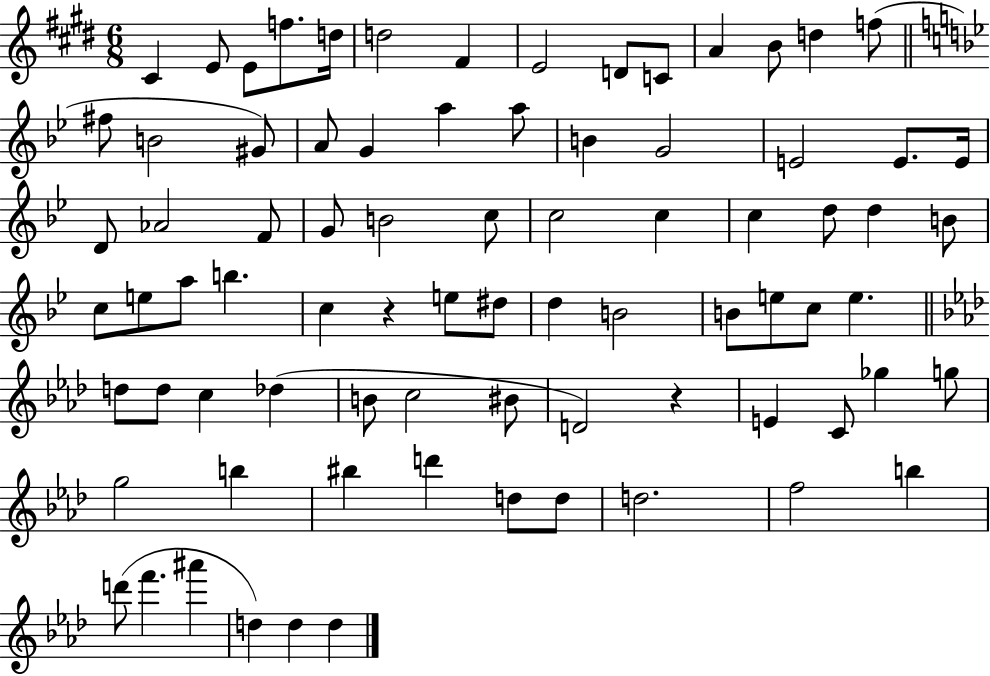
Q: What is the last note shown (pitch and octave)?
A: D5